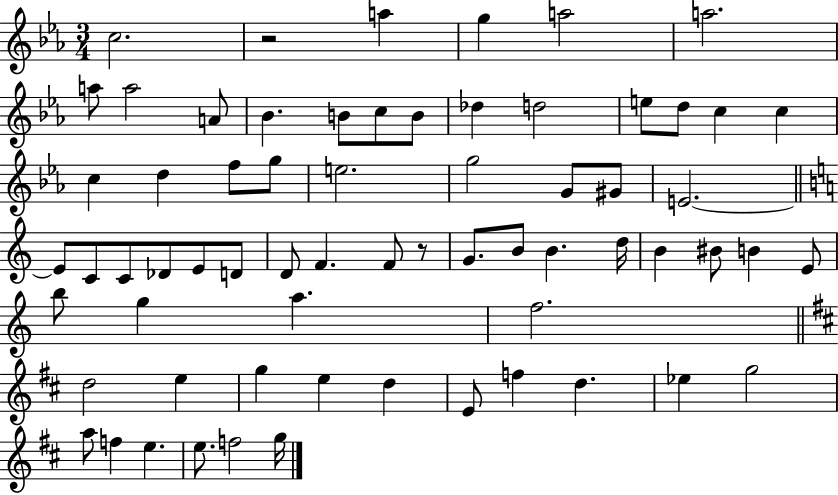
{
  \clef treble
  \numericTimeSignature
  \time 3/4
  \key ees \major
  c''2. | r2 a''4 | g''4 a''2 | a''2. | \break a''8 a''2 a'8 | bes'4. b'8 c''8 b'8 | des''4 d''2 | e''8 d''8 c''4 c''4 | \break c''4 d''4 f''8 g''8 | e''2. | g''2 g'8 gis'8 | e'2.~ | \break \bar "||" \break \key c \major e'8 c'8 c'8 des'8 e'8 d'8 | d'8 f'4. f'8 r8 | g'8. b'8 b'4. d''16 | b'4 bis'8 b'4 e'8 | \break b''8 g''4 a''4. | f''2. | \bar "||" \break \key d \major d''2 e''4 | g''4 e''4 d''4 | e'8 f''4 d''4. | ees''4 g''2 | \break a''8 f''4 e''4. | e''8. f''2 g''16 | \bar "|."
}